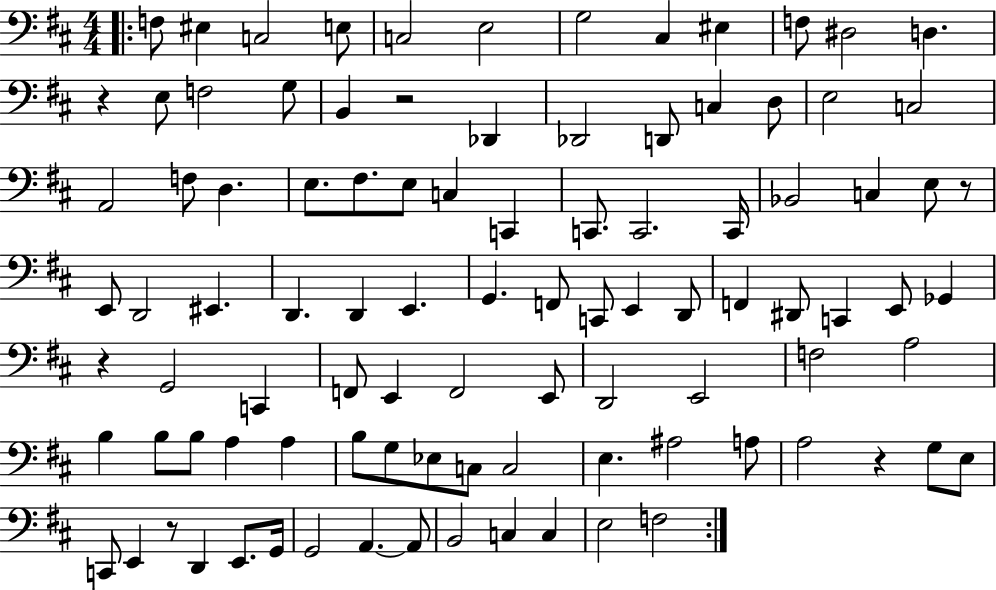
{
  \clef bass
  \numericTimeSignature
  \time 4/4
  \key d \major
  \repeat volta 2 { \bar ".|:" f8 eis4 c2 e8 | c2 e2 | g2 cis4 eis4 | f8 dis2 d4. | \break r4 e8 f2 g8 | b,4 r2 des,4 | des,2 d,8 c4 d8 | e2 c2 | \break a,2 f8 d4. | e8. fis8. e8 c4 c,4 | c,8. c,2. c,16 | bes,2 c4 e8 r8 | \break e,8 d,2 eis,4. | d,4. d,4 e,4. | g,4. f,8 c,8 e,4 d,8 | f,4 dis,8 c,4 e,8 ges,4 | \break r4 g,2 c,4 | f,8 e,4 f,2 e,8 | d,2 e,2 | f2 a2 | \break b4 b8 b8 a4 a4 | b8 g8 ees8 c8 c2 | e4. ais2 a8 | a2 r4 g8 e8 | \break c,8 e,4 r8 d,4 e,8. g,16 | g,2 a,4.~ a,8 | b,2 c4 c4 | e2 f2 | \break }
}